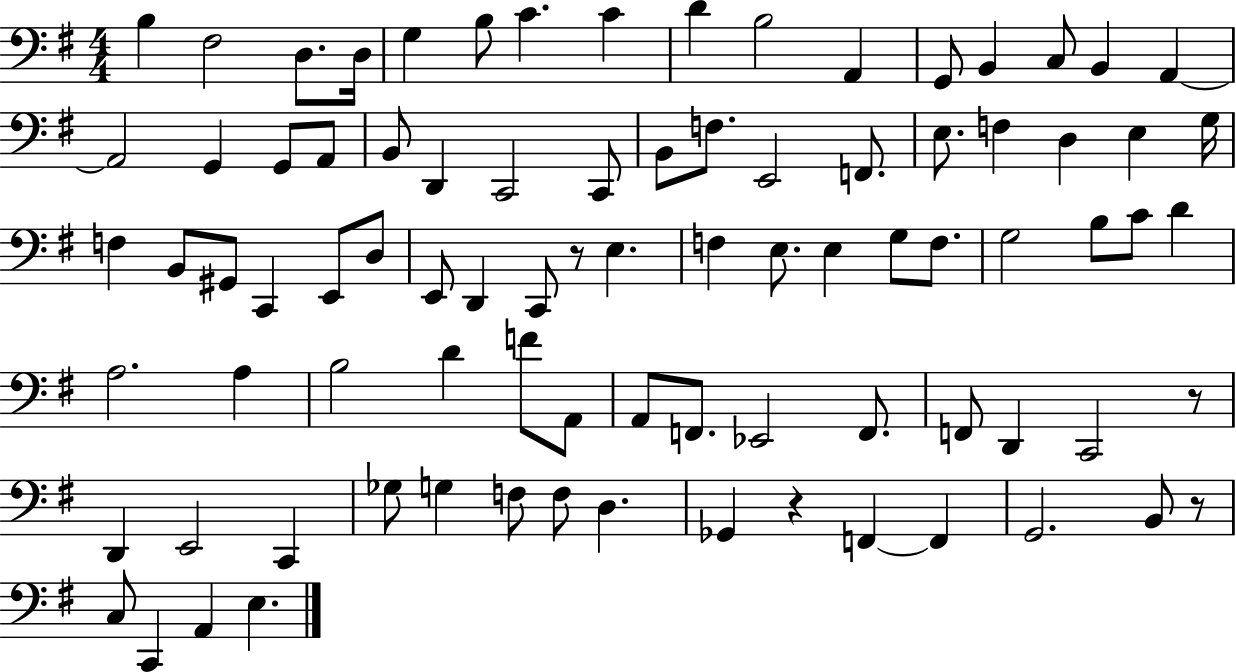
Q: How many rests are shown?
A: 4